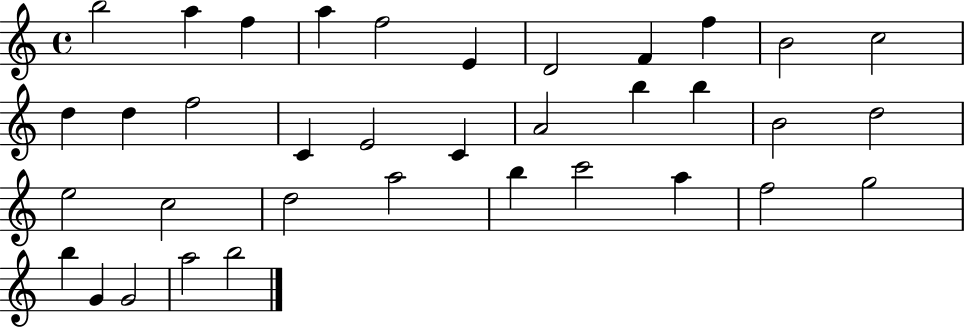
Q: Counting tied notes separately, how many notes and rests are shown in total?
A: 36